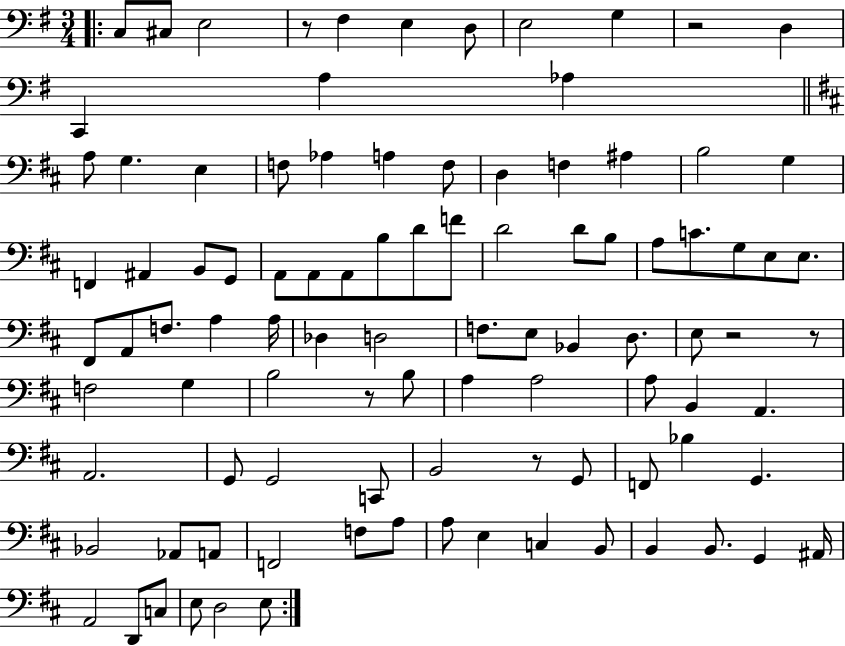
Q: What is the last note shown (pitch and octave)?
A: E3